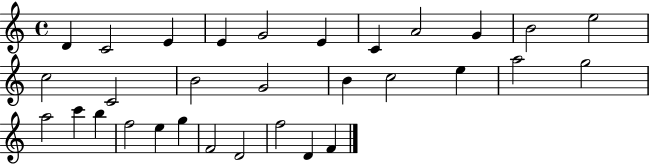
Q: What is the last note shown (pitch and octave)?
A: F4